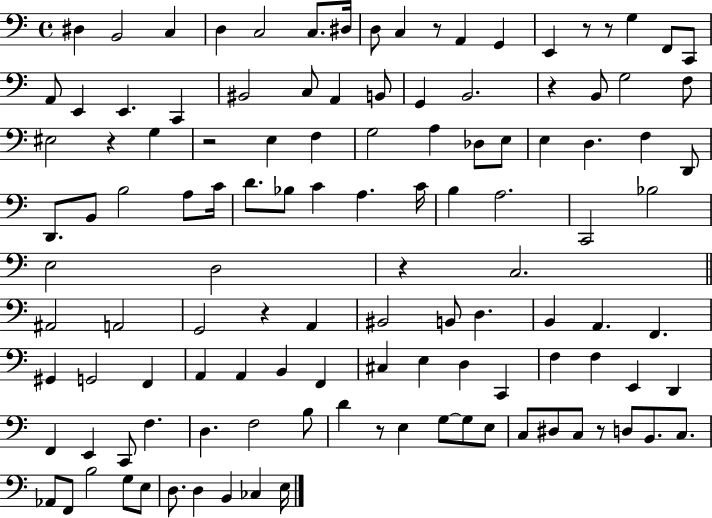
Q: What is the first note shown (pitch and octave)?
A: D#3